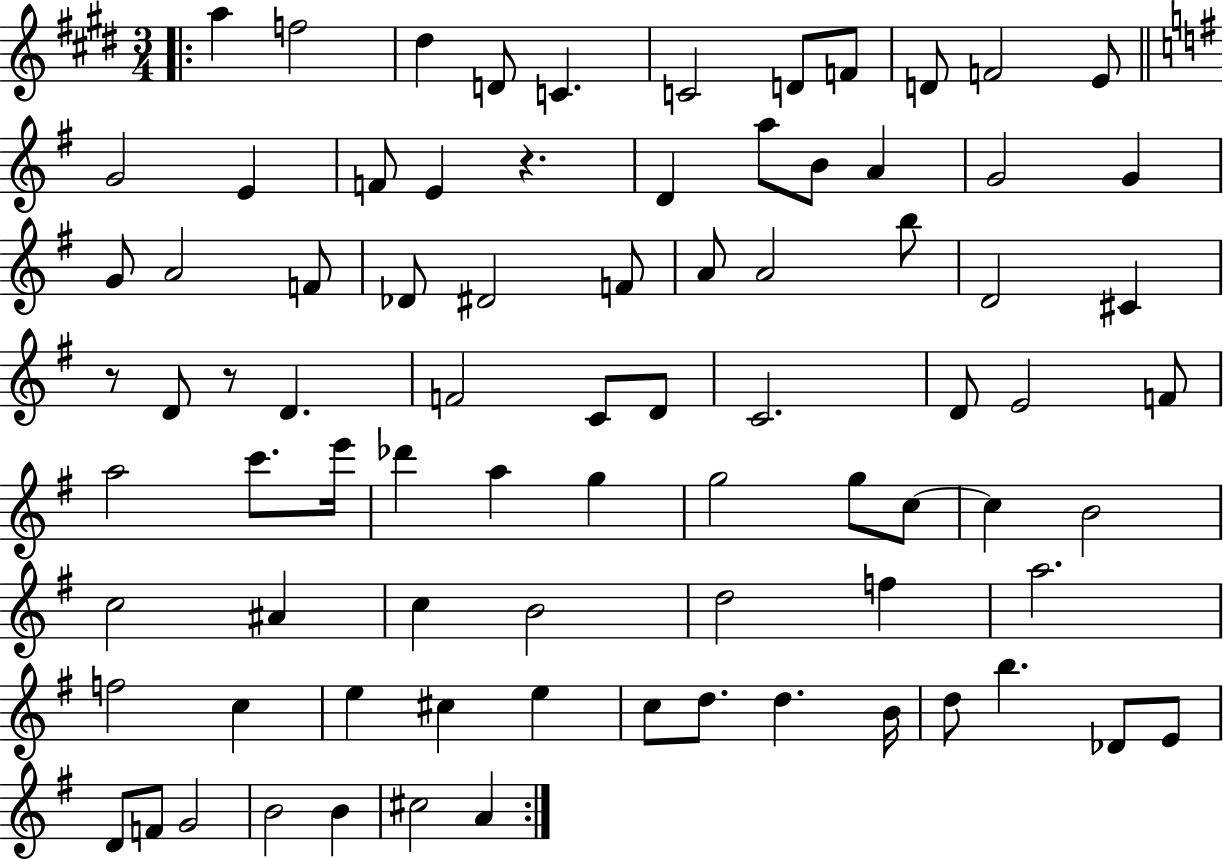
X:1
T:
M:3/4
L:1/8
K:E
|: a2 =f4 | d2 =D =C3 | =C4 =D =F | =D =F4 E ||
K:G
G4 E2 | =F E2 z3 | D2 a B A2 | G4 G2 |
G A4 =F | _D ^D4 =F | A A4 b | D4 ^C2 |
z D z D3 | =F4 C D | C6 | D E4 =F |
a4 c'3/2 e'/2 | _d'2 a2 g2 | g4 g c- | c2 B4 |
c4 ^A2 | c2 B4 | d4 =f2 | a6 |
=f4 c2 | e2 ^c2 e2 | c d3/2 d3 B/2 | d b3 _D E |
D =F G4 | B4 B2 | ^c4 A2 :|